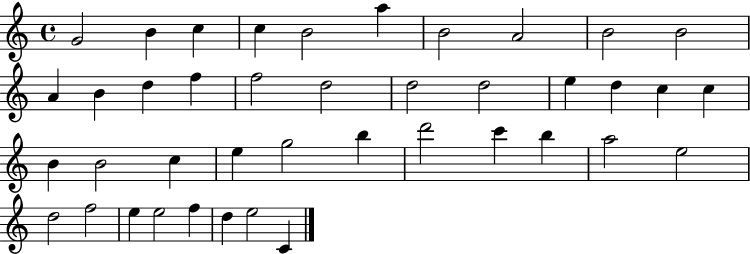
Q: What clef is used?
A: treble